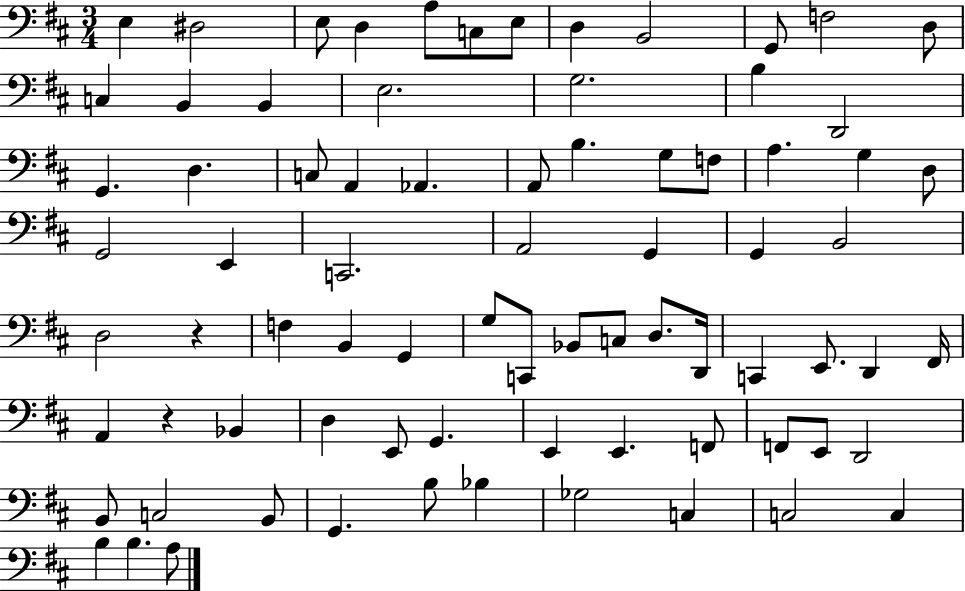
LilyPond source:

{
  \clef bass
  \numericTimeSignature
  \time 3/4
  \key d \major
  e4 dis2 | e8 d4 a8 c8 e8 | d4 b,2 | g,8 f2 d8 | \break c4 b,4 b,4 | e2. | g2. | b4 d,2 | \break g,4. d4. | c8 a,4 aes,4. | a,8 b4. g8 f8 | a4. g4 d8 | \break g,2 e,4 | c,2. | a,2 g,4 | g,4 b,2 | \break d2 r4 | f4 b,4 g,4 | g8 c,8 bes,8 c8 d8. d,16 | c,4 e,8. d,4 fis,16 | \break a,4 r4 bes,4 | d4 e,8 g,4. | e,4 e,4. f,8 | f,8 e,8 d,2 | \break b,8 c2 b,8 | g,4. b8 bes4 | ges2 c4 | c2 c4 | \break b4 b4. a8 | \bar "|."
}